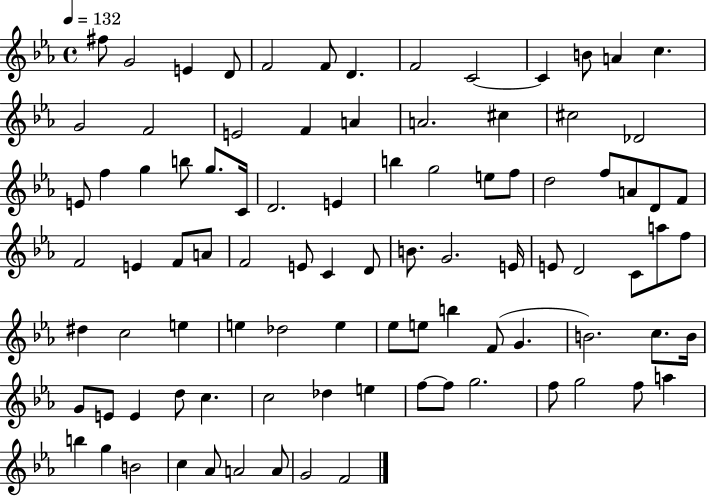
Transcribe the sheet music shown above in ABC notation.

X:1
T:
M:C
L:1/8
Q:1/4=132
K:Eb
^f G4 =E2 D | F4 F D3 | F4 C4- | C2 =B =A2 c3 |
G4 F4 | =E4 F2 =A2 | =A6 ^c2 | ^c4 _D4 |
=E f2 g2 =b g3/2 C/2 | D6 =E2 | =b2 g4 =e f | d4 f =A D F |
F4 =E2 F =A | F4 =E C2 D | =B3/2 G6 =E/2 | =E D4 C =a f |
^d2 c4 =e2 | =e2 _d4 =e2 | e =e =b2 (F G3 | =B6) c3/2 =B/2 |
G =E =E2 d c3 | c4 _d2 =e2 | f- f g6 | f g4 f =a2 |
=b2 g2 =B4 | c2 A =A4 =A | G4 F4 |]